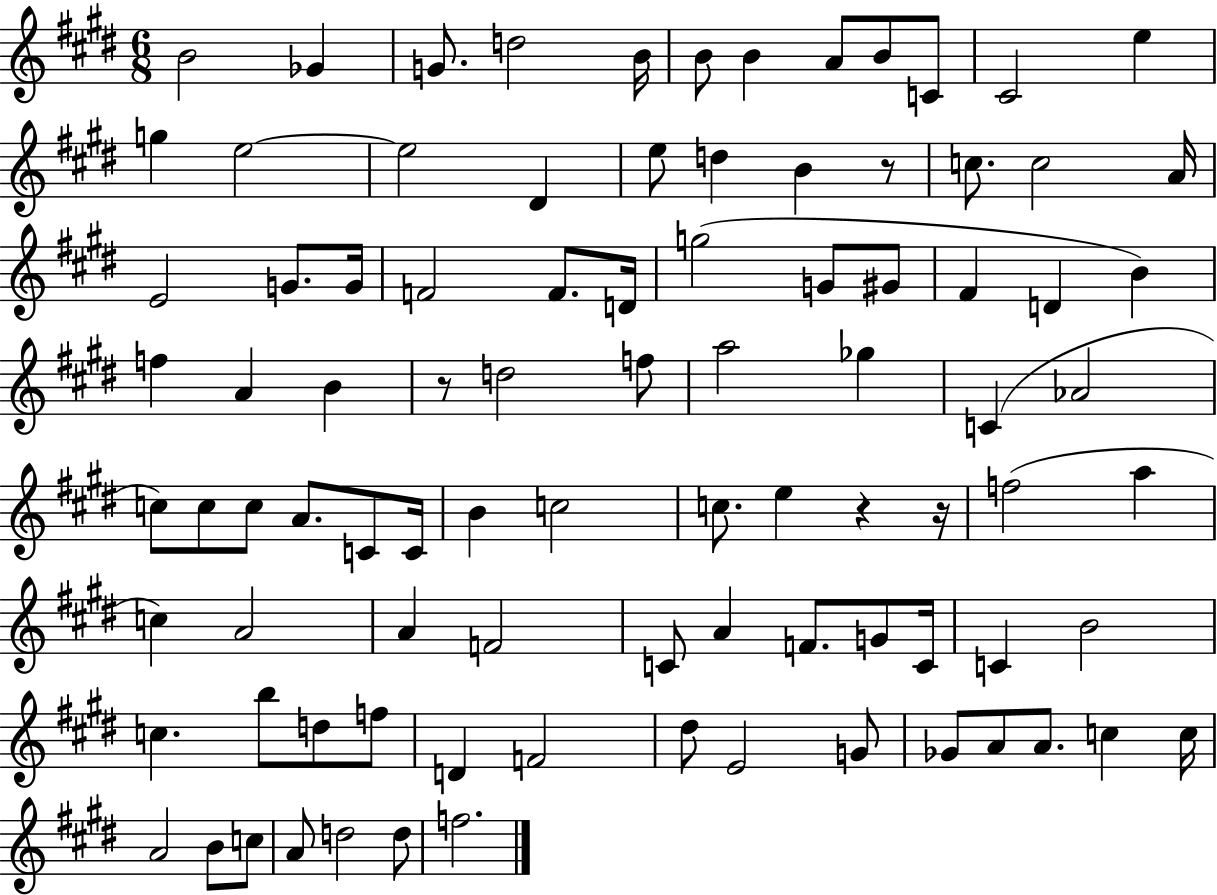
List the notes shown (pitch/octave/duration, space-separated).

B4/h Gb4/q G4/e. D5/h B4/s B4/e B4/q A4/e B4/e C4/e C#4/h E5/q G5/q E5/h E5/h D#4/q E5/e D5/q B4/q R/e C5/e. C5/h A4/s E4/h G4/e. G4/s F4/h F4/e. D4/s G5/h G4/e G#4/e F#4/q D4/q B4/q F5/q A4/q B4/q R/e D5/h F5/e A5/h Gb5/q C4/q Ab4/h C5/e C5/e C5/e A4/e. C4/e C4/s B4/q C5/h C5/e. E5/q R/q R/s F5/h A5/q C5/q A4/h A4/q F4/h C4/e A4/q F4/e. G4/e C4/s C4/q B4/h C5/q. B5/e D5/e F5/e D4/q F4/h D#5/e E4/h G4/e Gb4/e A4/e A4/e. C5/q C5/s A4/h B4/e C5/e A4/e D5/h D5/e F5/h.